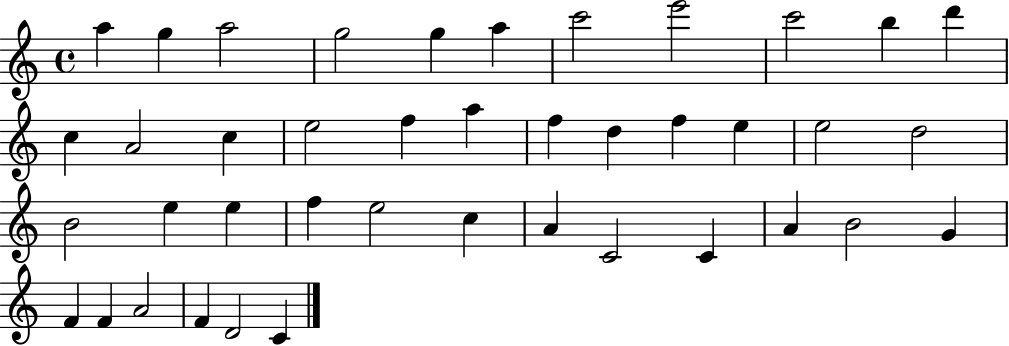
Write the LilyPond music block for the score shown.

{
  \clef treble
  \time 4/4
  \defaultTimeSignature
  \key c \major
  a''4 g''4 a''2 | g''2 g''4 a''4 | c'''2 e'''2 | c'''2 b''4 d'''4 | \break c''4 a'2 c''4 | e''2 f''4 a''4 | f''4 d''4 f''4 e''4 | e''2 d''2 | \break b'2 e''4 e''4 | f''4 e''2 c''4 | a'4 c'2 c'4 | a'4 b'2 g'4 | \break f'4 f'4 a'2 | f'4 d'2 c'4 | \bar "|."
}